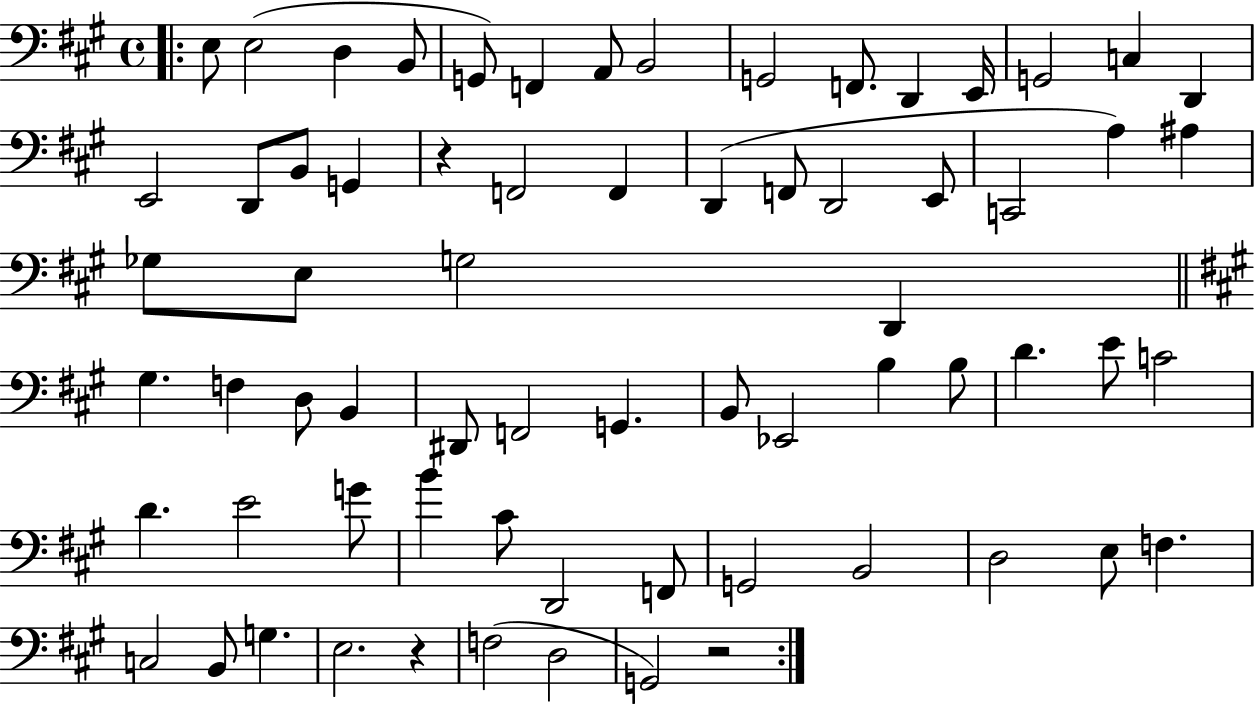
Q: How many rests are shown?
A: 3